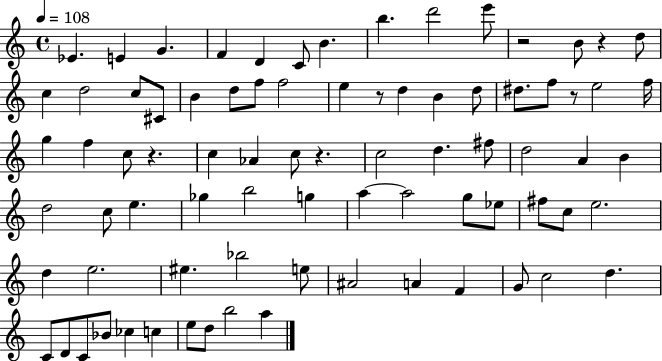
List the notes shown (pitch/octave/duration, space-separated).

Eb4/q. E4/q G4/q. F4/q D4/q C4/e B4/q. B5/q. D6/h E6/e R/h B4/e R/q D5/e C5/q D5/h C5/e C#4/e B4/q D5/e F5/e F5/h E5/q R/e D5/q B4/q D5/e D#5/e. F5/e R/e E5/h F5/s G5/q F5/q C5/e R/q. C5/q Ab4/q C5/e R/q. C5/h D5/q. F#5/e D5/h A4/q B4/q D5/h C5/e E5/q. Gb5/q B5/h G5/q A5/q A5/h G5/e Eb5/e F#5/e C5/e E5/h. D5/q E5/h. E#5/q. Bb5/h E5/e A#4/h A4/q F4/q G4/e C5/h D5/q. C4/e D4/e C4/e Bb4/e Cb5/q C5/q E5/e D5/e B5/h A5/q